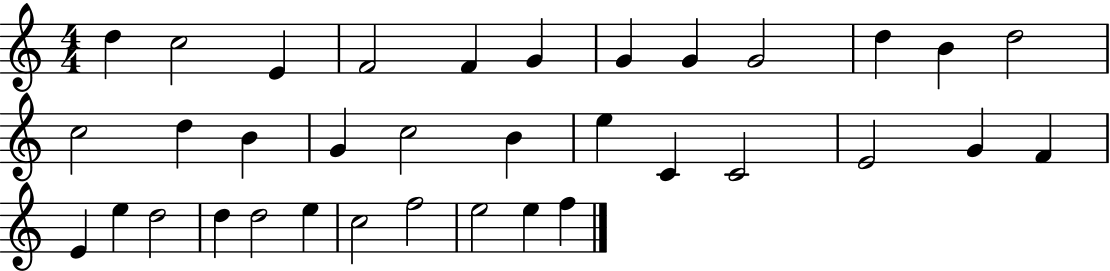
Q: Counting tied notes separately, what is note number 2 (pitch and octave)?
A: C5